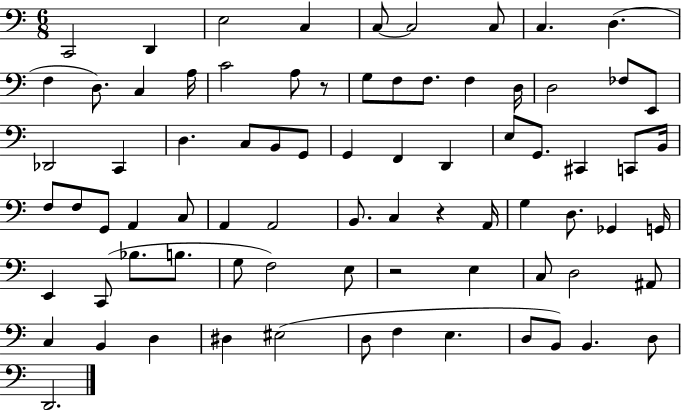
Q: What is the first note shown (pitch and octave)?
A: C2